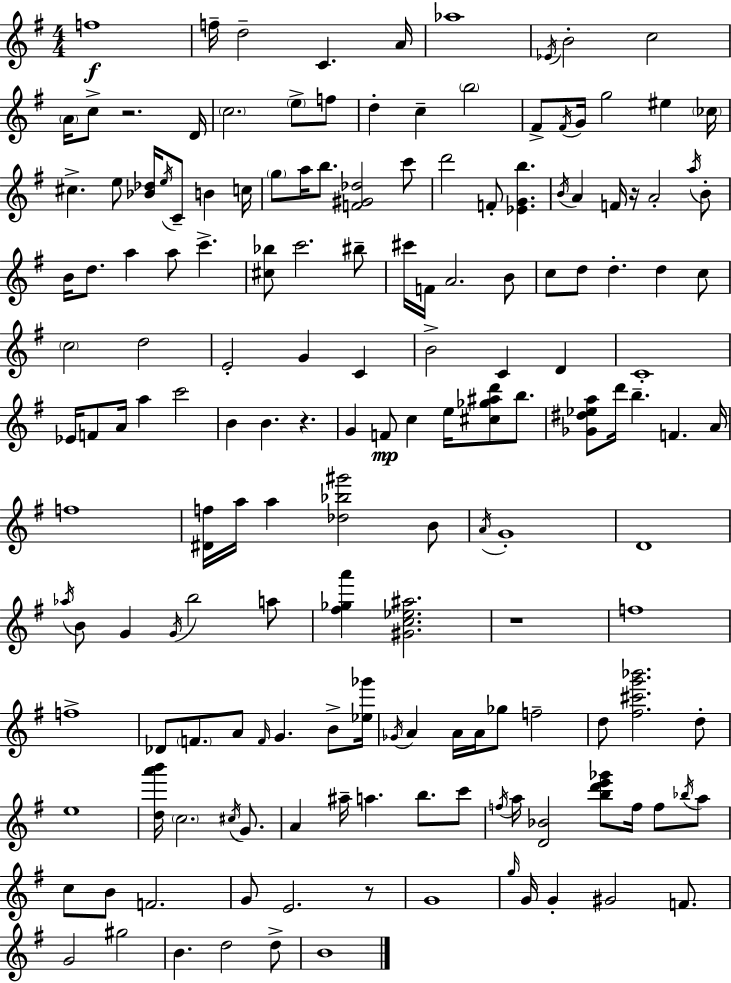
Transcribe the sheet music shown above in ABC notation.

X:1
T:
M:4/4
L:1/8
K:G
!f!=f8 | !tenuto!=f/2 !tenuto!d4 C3 A/2 | _a8 | {/_E/2} .B4 c4 |
A/2 !accent!c z6 D/2 | c6 !accent!e =f | .d2 !tenuto!c2 b4 | !accent!F {/F/2} G/2 g4 ^e2 _c/2 |
!accent!^c3 e [_B_d]/2 {/e/2} !tenuto!=C =B2 =c/2 | g a/2 b3/2 [=F^G_d]4 c' | d'4 .=F [_EGb]3 | {/B/2} A2 =F/2 z/2 .A4 {/a/2} .B |
B/2 d3/2 a2 a !accent!c'3 | [^c_b] =c'6 !tenuto!^b | ^c'/2 =F/2 A6 B | c d .d3 d2 c |
c4 d4 | .E4 G2 C2 | !accent!B4 C2 D2 | .C8 |
_E/2 =F A/2 a2 c'4 | B2 B3 z3 | G2 !mp!=F c2 e/2 [^c_g^ad'] b3/2 | [_G^d_ea] =d'/2 !tenuto!b3 =F3 A/2 |
=f8 | [^D=f]/2 a/2 a2 [_d_b^g']4 =B | {/A/2} .G8 | D8 |
{/_a/2} B G2 {/G/2} b4 =a | [f_ga']2 [^Gc_e^a]6 | z8 | =f8 |
!accent!=f8 | _D =F3/2 A {=F/2} G3 !accent!B [_e_g']/2 | {/_G/2} A2 A/2 A/2 _g !tenuto!=f4 | d [f^c'g'_b']6 .d |
e8 | [da'b']/2 c6 {/^c/2} G3/2 | A2 !tenuto!^a/2 =a3 b3/2 c' | {/=f/2} a/2 [D_B]4 [=bd'e'_g'] =f/2 =f {/_b/2} a |
c B =F6 | G E6 z | G8 | {g/2} G/2 .G2 ^G4 =F3/2 |
G4 ^g4 | B3 d4 !accent!d | B8 |]